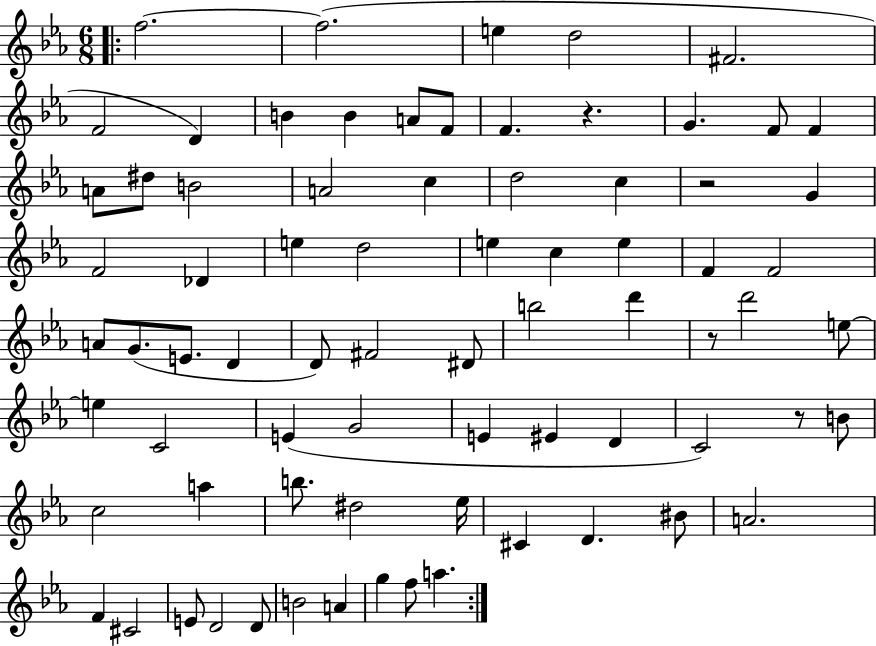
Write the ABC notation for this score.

X:1
T:
M:6/8
L:1/8
K:Eb
|: f6- | (f6 | =e2 d4 | ^F6 |
F4 D2) | =B2 =B2 =A F | F3 z3 | G3 F F2 |
=A ^d =B4 | =A4 c2 | d4 c2 | z4 G2 |
F4 _D2 | =e2 d4 | =e2 c2 =e2 | F2 F4 |
=A (G3/2 =E3/2 D2 | D) ^F4 ^D | =b4 d'2 | z d'4 =e- |
=e2 C4 | (=E2 G4 | =E2 ^E2 D2 | C4) z =B |
c4 =a2 | =b3/2 ^d4 e/2 | ^C2 D3 ^B | =A6 |
F2 ^C4 | =E D4 D | =B4 =A2 | g2 f =a3 :|